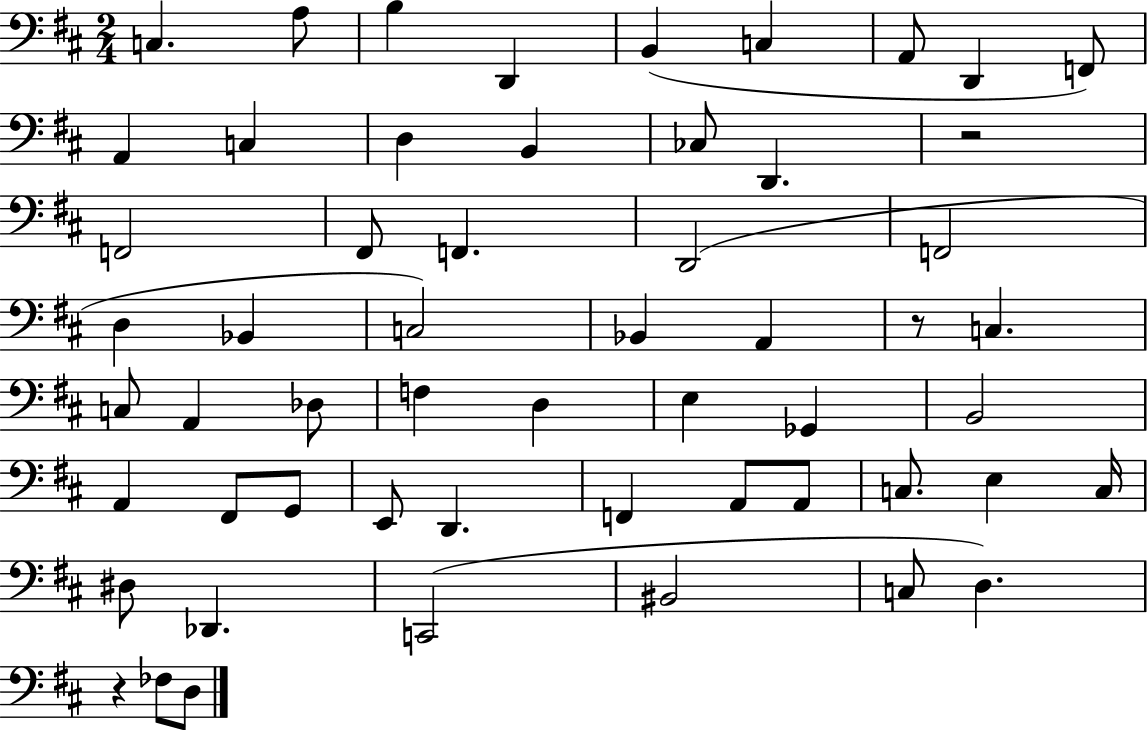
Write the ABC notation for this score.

X:1
T:
M:2/4
L:1/8
K:D clef=bass
=C,3 A, | B,2 D,,2 | (B,,2 =C,2 | A,, D,,2 =F,,) |
A,,2 =C,2 | D,2 B,,2 | _C, D,,3 | z4 |
=F,,4 | F,, =F,,3 | (D,,4 | =F,,4 |
D,2 _B,,2 | =C,4) | _B,,2 A,,2 | z =C,3 |
=C, A,,2 _D, | =F,2 D,2 | E,2 _G,,2 | B,,4 |
A,,2 F,, G,, | E,, D,,3 | =F,,2 A,, A,, | =C,3/2 E,2 =C,/2 |
^D, _D,,3 | (=C,,4 | ^B,,4 | =C, D,3) |
z2 _F, D, |]